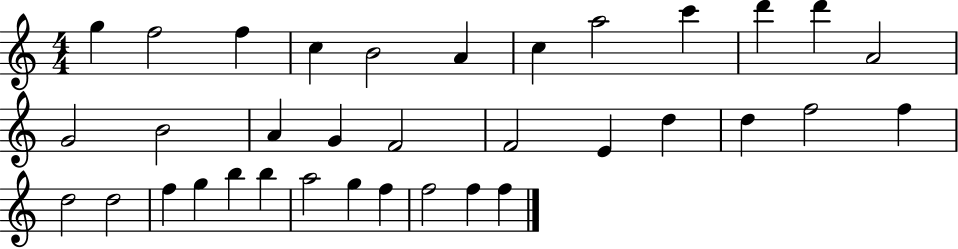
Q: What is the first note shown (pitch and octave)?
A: G5